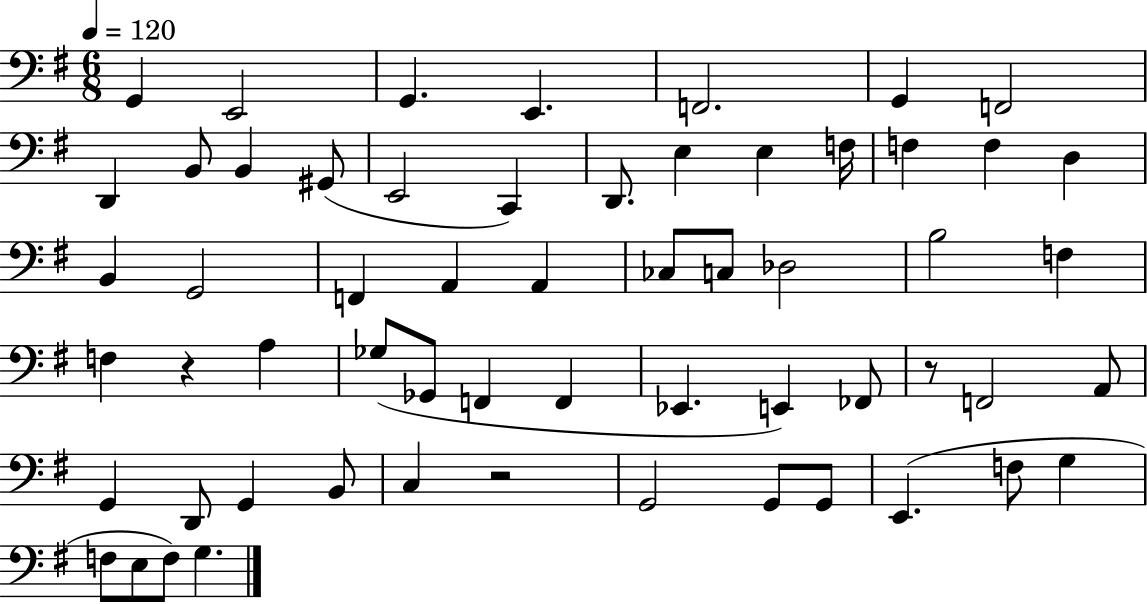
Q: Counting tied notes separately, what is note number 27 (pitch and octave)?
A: C3